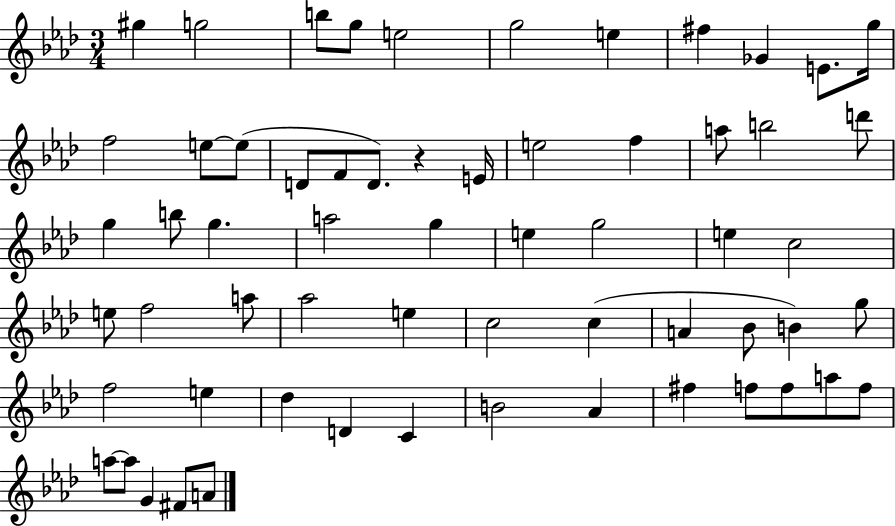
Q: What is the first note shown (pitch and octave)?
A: G#5